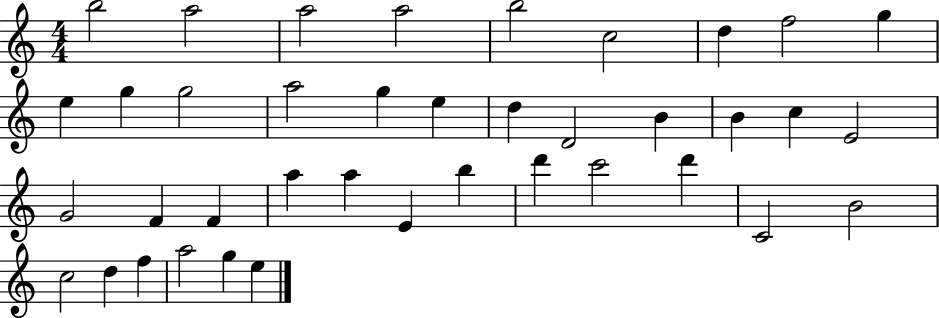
X:1
T:
M:4/4
L:1/8
K:C
b4 a4 | a4 a4 | b4 c4 | d2 f4 g2 |
e2 g2 g4 | a4 g2 e2 | d2 D4 B2 | B2 c2 E4 |
G4 F2 F2 | a2 a2 E2 b2 | d'2 c'4 d'2 | C4 B4 |
c4 d2 f2 | a4 g2 e2 |]